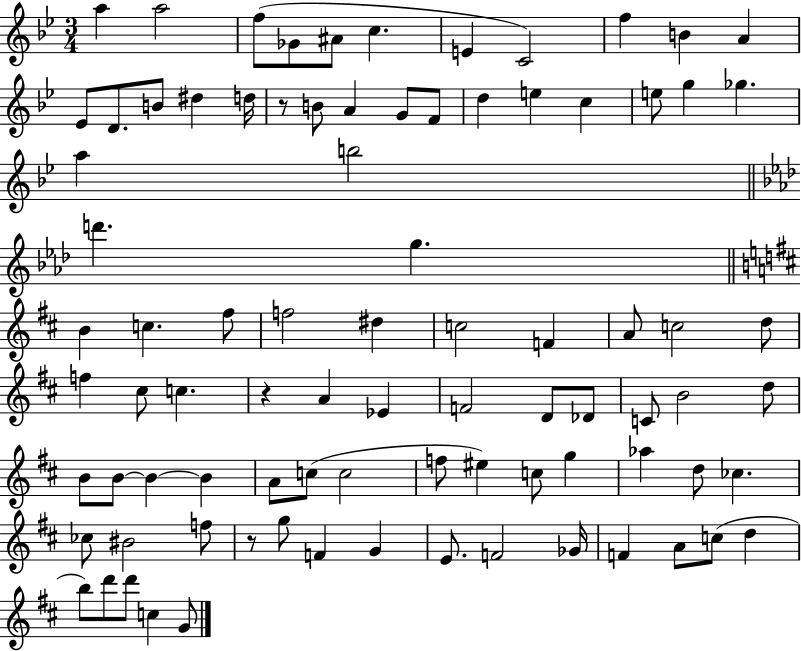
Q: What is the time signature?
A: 3/4